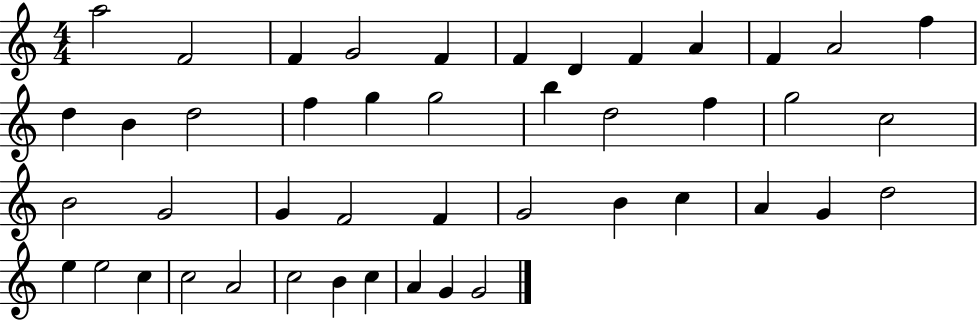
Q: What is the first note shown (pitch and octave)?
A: A5